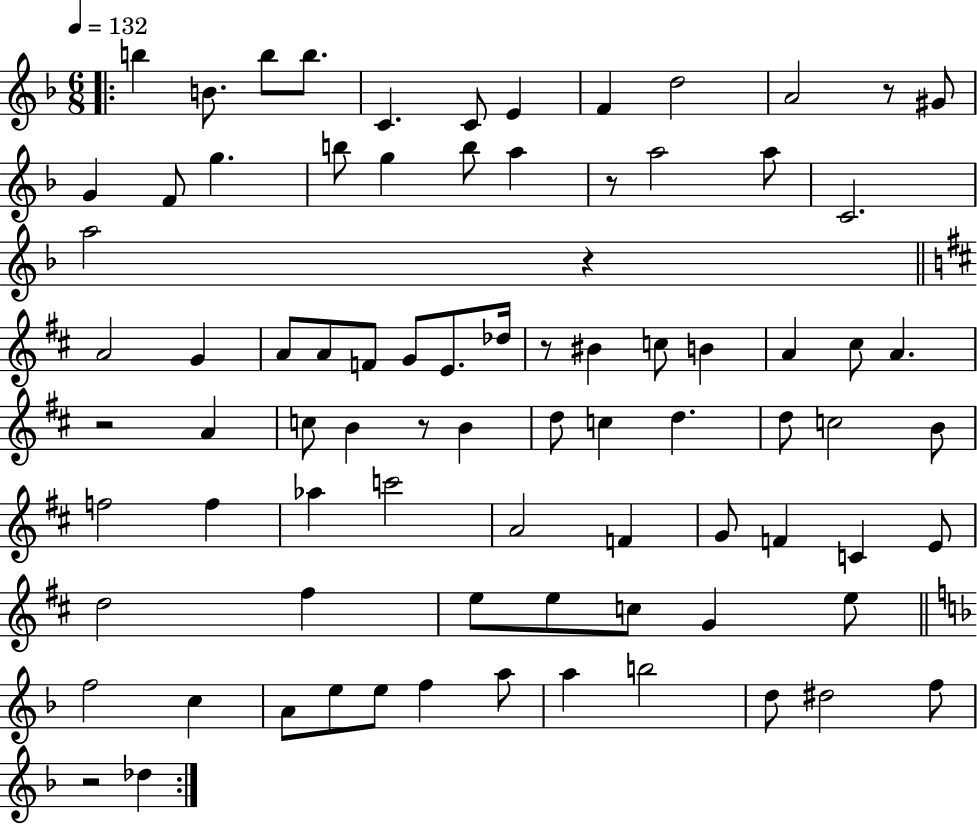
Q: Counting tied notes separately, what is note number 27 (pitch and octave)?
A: F4